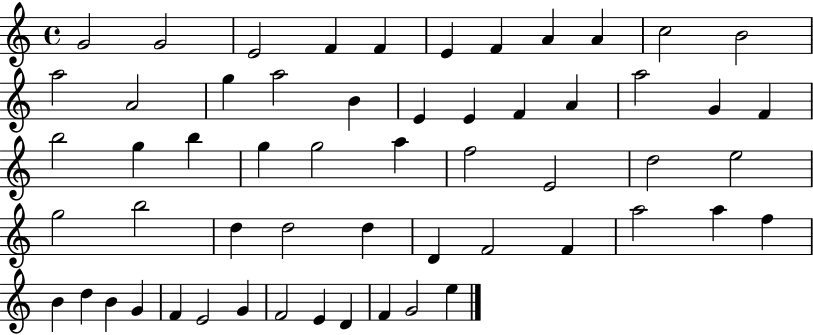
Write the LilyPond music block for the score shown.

{
  \clef treble
  \time 4/4
  \defaultTimeSignature
  \key c \major
  g'2 g'2 | e'2 f'4 f'4 | e'4 f'4 a'4 a'4 | c''2 b'2 | \break a''2 a'2 | g''4 a''2 b'4 | e'4 e'4 f'4 a'4 | a''2 g'4 f'4 | \break b''2 g''4 b''4 | g''4 g''2 a''4 | f''2 e'2 | d''2 e''2 | \break g''2 b''2 | d''4 d''2 d''4 | d'4 f'2 f'4 | a''2 a''4 f''4 | \break b'4 d''4 b'4 g'4 | f'4 e'2 g'4 | f'2 e'4 d'4 | f'4 g'2 e''4 | \break \bar "|."
}